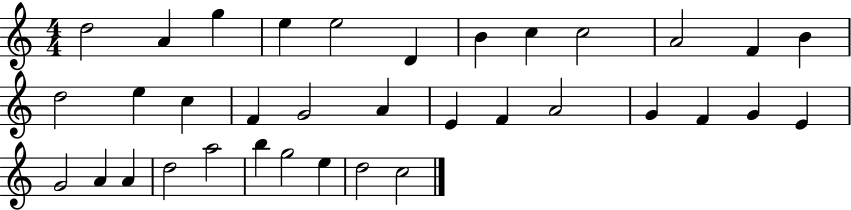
D5/h A4/q G5/q E5/q E5/h D4/q B4/q C5/q C5/h A4/h F4/q B4/q D5/h E5/q C5/q F4/q G4/h A4/q E4/q F4/q A4/h G4/q F4/q G4/q E4/q G4/h A4/q A4/q D5/h A5/h B5/q G5/h E5/q D5/h C5/h